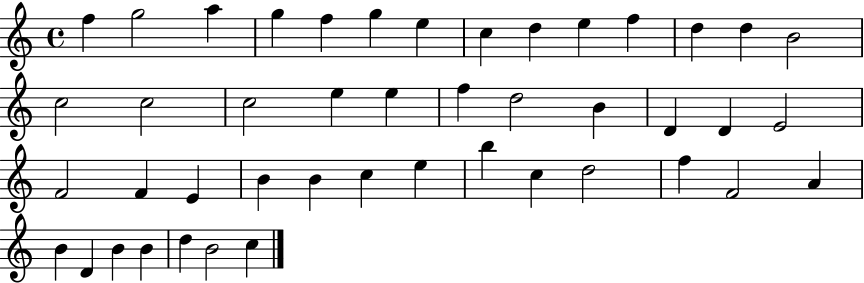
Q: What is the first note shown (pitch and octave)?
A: F5